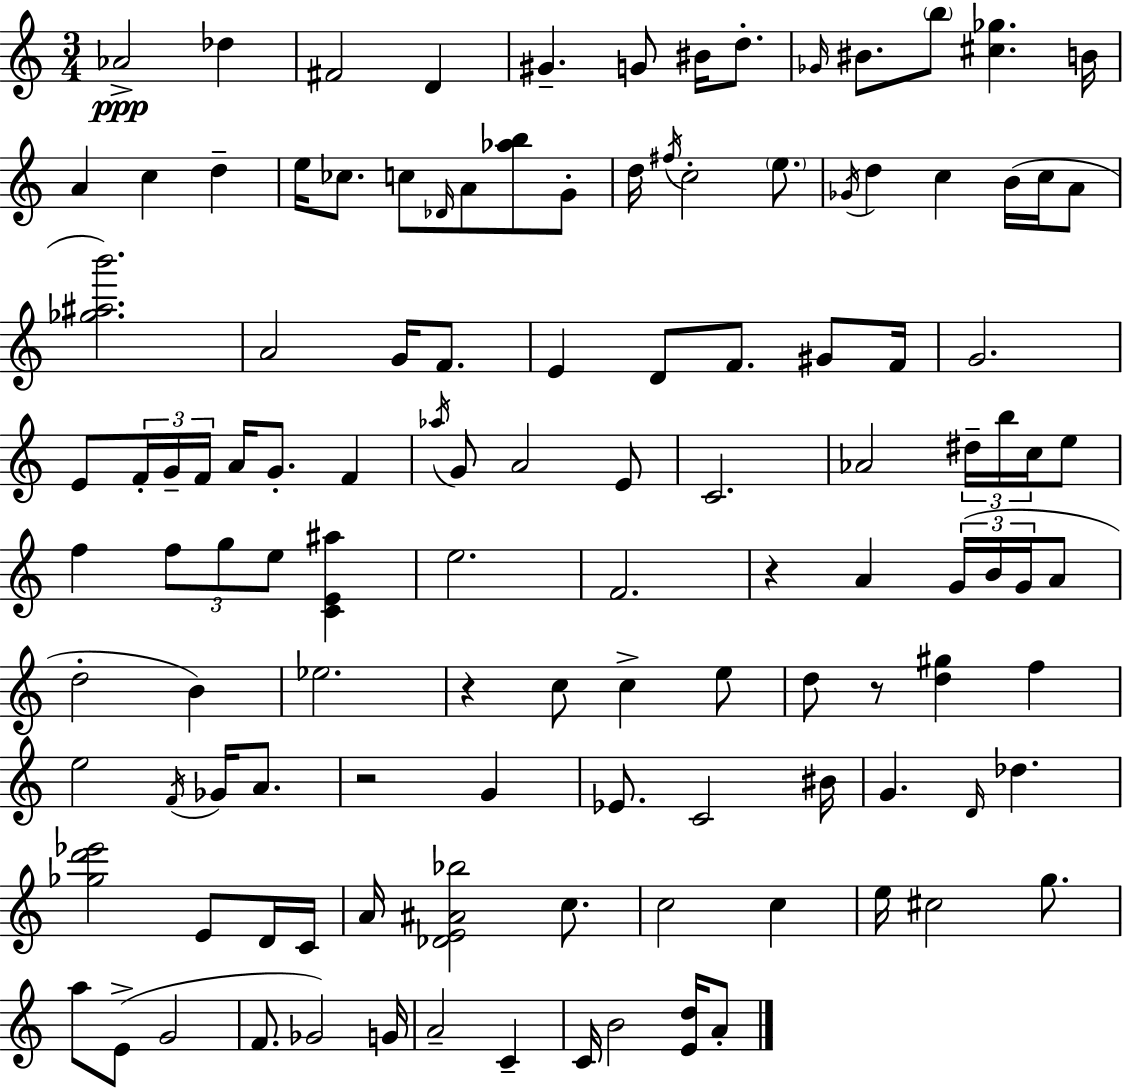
X:1
T:
M:3/4
L:1/8
K:C
!ppp!!accent!_A4 _d2 | ^F4 D2 | !tenuto!^G3 =G ^B/2 .d3/2 | {_G/2} ^B3/2 =b [^c_g]3 =B/2 |
A2 c2 !tenuto!d2 | e/2 _c3/2 =c {_D/2} A [_ab] .G | d/2 {/^f/2} .c4 e3/2 | {/_G/2} d2 c2 (B/2 c/2 A |
[_g^ab']6) | A4 G/2 F3/2 | E2 D F3/2 ^G F/2 | G6 |
E (3.F/2 !tenuto!G/2 F/2 A/2 .G3/2 F2 | {/_a/2} G =A4 E | C6 | _A4 (3!tenuto!^d/2 b/2 c/2 e |
f2 (3f g e [CE^a]2 | e6 | F6 | z2 A2 (3(G/2 B/2 G/2 A |
.d4 B2) | _e6 | z2 c !accent!c2 e | d z [d^g]2 f2 |
e4 {/F/2} _G/2 A3/2 | z4 G2 | _E3/2 C4 ^B/2 | G3 {D/2} _d3 |
[_gd'_e']4 =E D/2 C/2 | A/2 [_DE^A_b]4 c3/2 | c4 c2 | e/2 ^c4 g3/2 |
a (!accent!E G4 | F3/2 _G4) =G/2 | !tenuto!A4 !tenuto!C2 | C/2 B4 [Ed]/2 .A |]